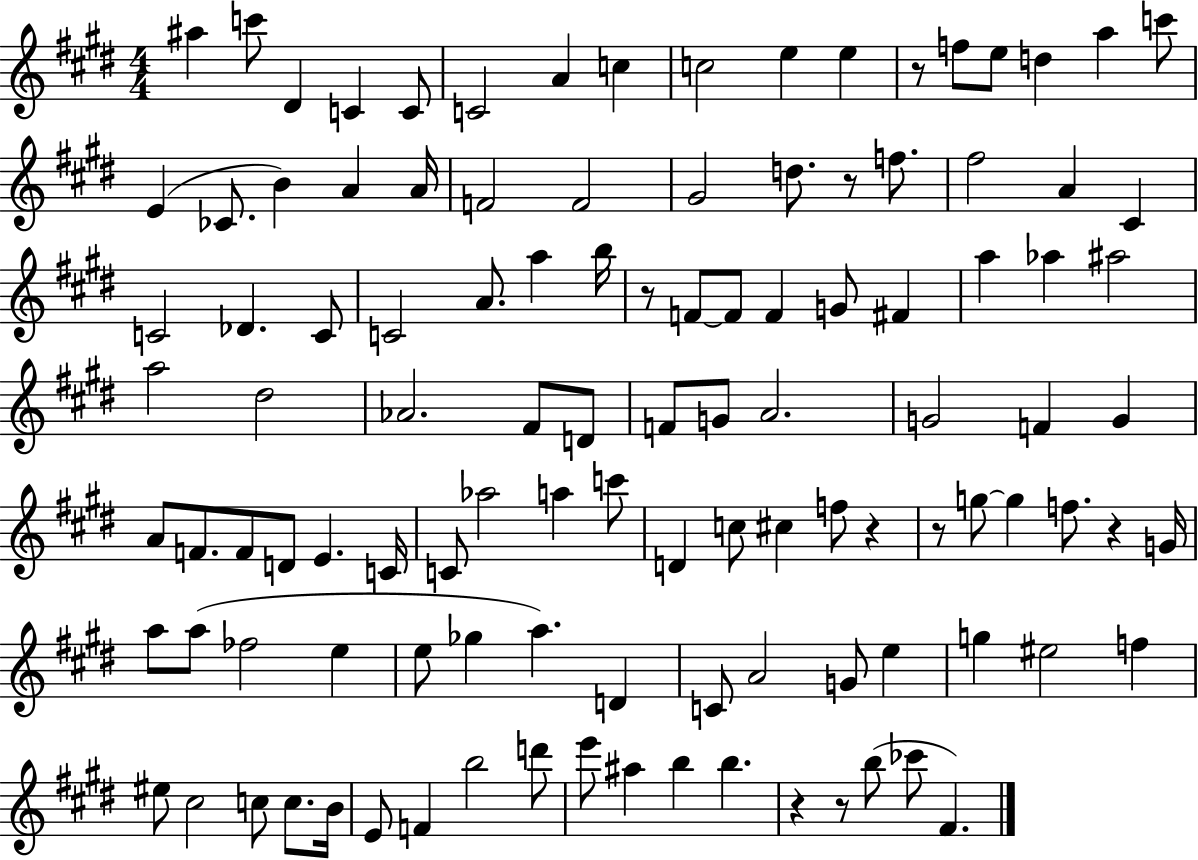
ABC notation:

X:1
T:
M:4/4
L:1/8
K:E
^a2 =c' D2 =C2 =C | =C4 A2 =c2 | =c4 e2 e2 | z =f e =d2 a2 =c' |
(E2 _C3/2 B2) A2 A/2 | =F4 =F4 | G4 =d3/2 z =f3/2 | f4 A2 C2 |
=C4 _D3 =C | =C4 A3/2 a2 b/2 | z =F- =F =F2 =G ^F2 | a2 _a2 ^a4 |
a4 d4 | _A6 F =D | =F =G A6 | =G4 =F2 =G2 |
A =F3/2 =F =D E3 =C/2 | =C _a4 =a2 =c' | =D2 =c ^c2 =f z2 | z =g- =g2 =f3/2 z2 =G/2 |
a (a _f4 e2 | e _g2 a3) =D2 | =C A4 =G e2 | =g2 ^e4 =f2 |
^e c4 =c =c3/2 B/2 | E =F2 b4 =d' | e' ^a2 b2 b3 | z2 z (b _c' F3) |]